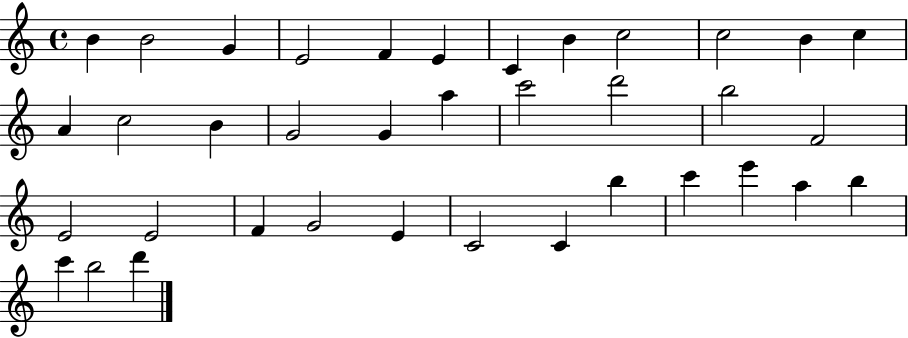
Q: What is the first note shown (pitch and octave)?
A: B4